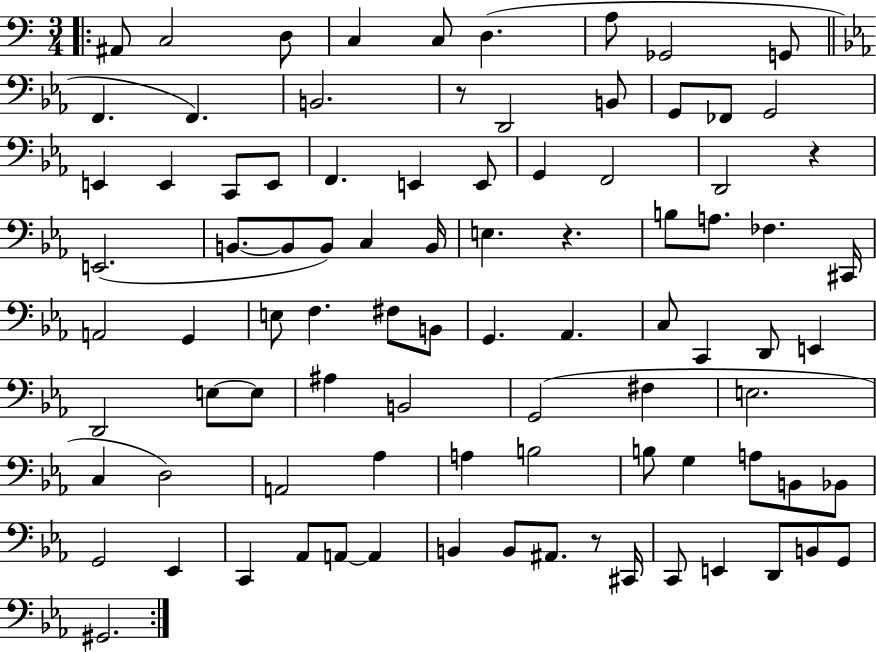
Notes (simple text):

A#2/e C3/h D3/e C3/q C3/e D3/q. A3/e Gb2/h G2/e F2/q. F2/q. B2/h. R/e D2/h B2/e G2/e Fb2/e G2/h E2/q E2/q C2/e E2/e F2/q. E2/q E2/e G2/q F2/h D2/h R/q E2/h. B2/e. B2/e B2/e C3/q B2/s E3/q. R/q. B3/e A3/e. Fb3/q. C#2/s A2/h G2/q E3/e F3/q. F#3/e B2/e G2/q. Ab2/q. C3/e C2/q D2/e E2/q D2/h E3/e E3/e A#3/q B2/h G2/h F#3/q E3/h. C3/q D3/h A2/h Ab3/q A3/q B3/h B3/e G3/q A3/e B2/e Bb2/e G2/h Eb2/q C2/q Ab2/e A2/e A2/q B2/q B2/e A#2/e. R/e C#2/s C2/e E2/q D2/e B2/e G2/e G#2/h.